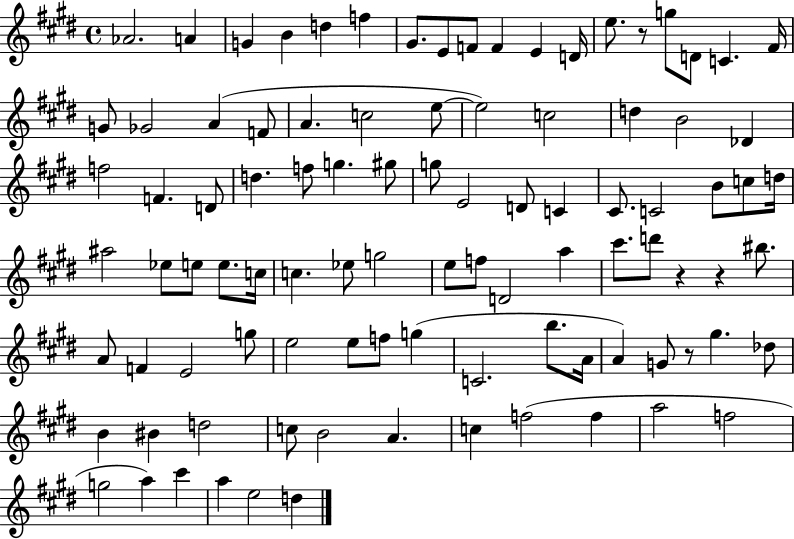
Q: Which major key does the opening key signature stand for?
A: E major